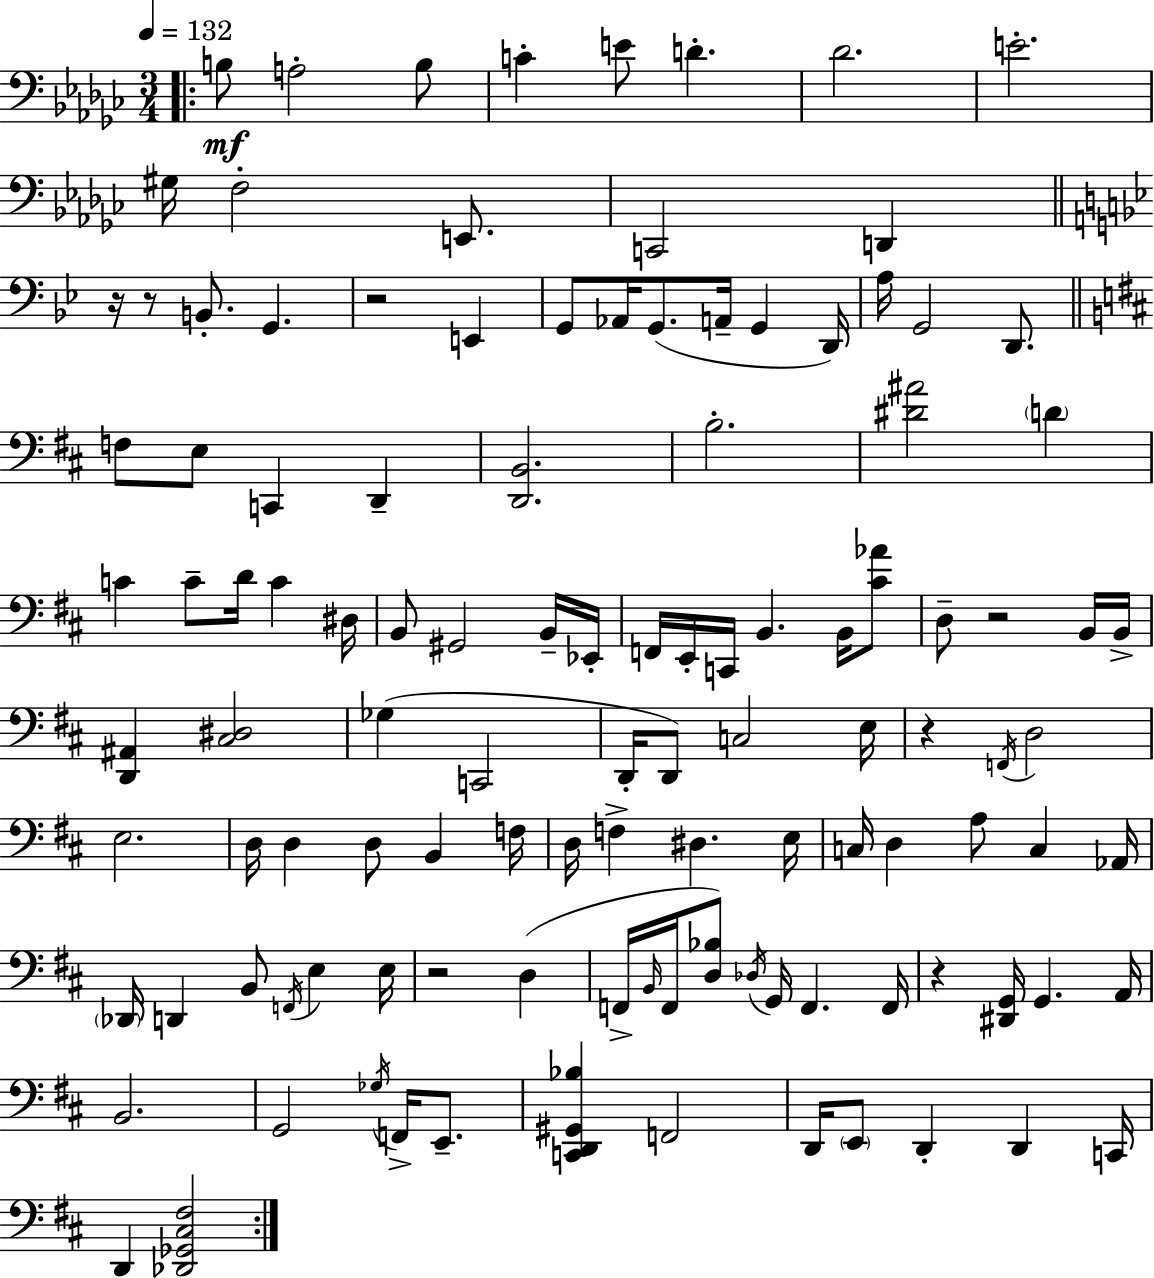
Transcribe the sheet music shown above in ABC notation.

X:1
T:
M:3/4
L:1/8
Q:1/4=132
K:Ebm clef=bass
|: !mf!=B, .=A,4 =B, | .=C2 =E .=D3 | D6 | .=E6 |
^G,/2 .F,4 =E,,3/2 | =C,,4 =D,,2 ||
K:Bb clef=bass
z/2 z .=B,,3/2 G,,3 | z4 =E,,2 | G,, _A,,/2 (G,,3/2 !tenuto!=A,,/2 G,,2 D,,/2) | A,/2 G,,4 D,,3/2 ||
K:Bm clef=bass
=F, E, =C,,2 !tenuto!D,,2 | [D,,B,,]6 | .B,6 | [^D^A]4 =D2 |
=C2 !tenuto!=C D/2 =C2 ^D,/2 | B,, ^G,,4 !tenuto!B,,/2 ._E,,/2 | =F,,/2 .E,,/2 =C,,/2 B,,3 B,,/2 [^C_A] | !tenuto!D, z4 B,,/2 !accent!B,,/2 |
[D,,^A,,]2 [C,^D,]4 | (_G,2 =C,,4 | .D,,/2 D,,) =C,4 E,/2 | z2 {/=F,,/2} D,4 |
E,6 | D,/2 D,2 D, B,,2 =F,/2 | D,/2 !accent!=F,2 ^D,3 E,/2 | =C,/2 D,2 A, =C,2 _A,,/2 |
_D,,/2 =D,,2 B,, {/=F,,/2} E,2 E,/2 | z4 (D,2 | !accent!=F,,/2 {B,,/2} =F,,/2 [D,_B,]) {/_D,/2} G,,/2 =F,,3 =F,,/2 | z2 [^D,,G,,]/2 G,,3 A,,/2 |
B,,6 | G,,4 {/_G,/2} !accent!=F,,/2 !tenuto!E,,3/2 | [=C,,D,,^G,,_B,]2 =F,,4 | D,,/2 E,, .D,,2 D,,2 =C,,/2 |
D,,2 [_D,,_G,,C,F,]4 :|